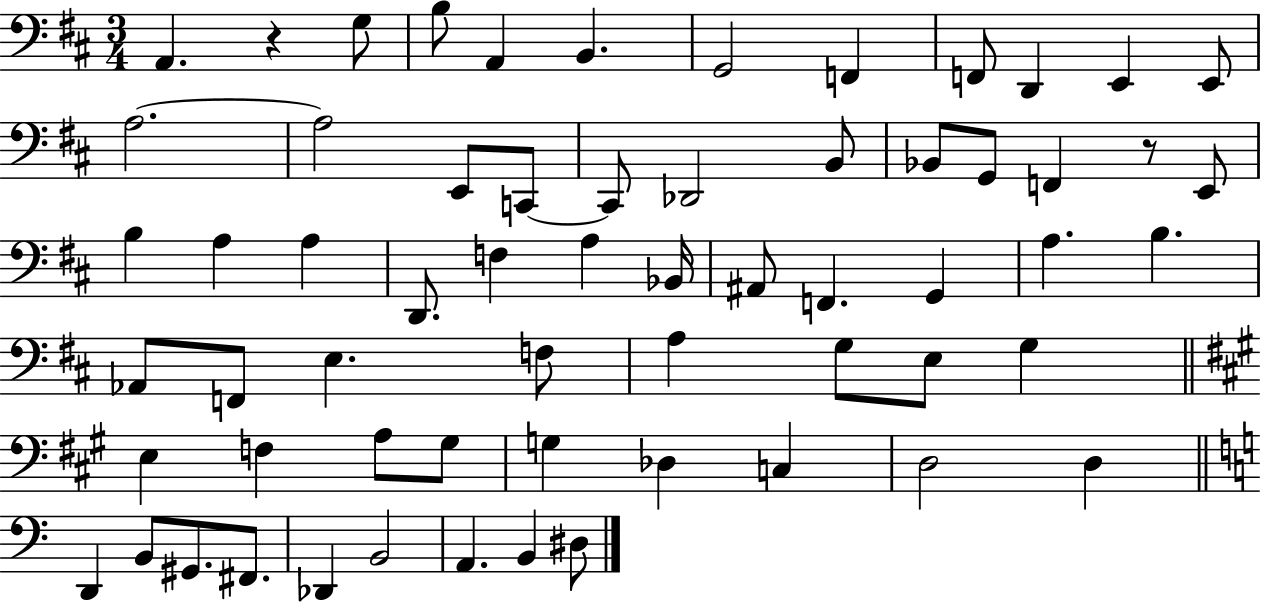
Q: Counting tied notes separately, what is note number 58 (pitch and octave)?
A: A2